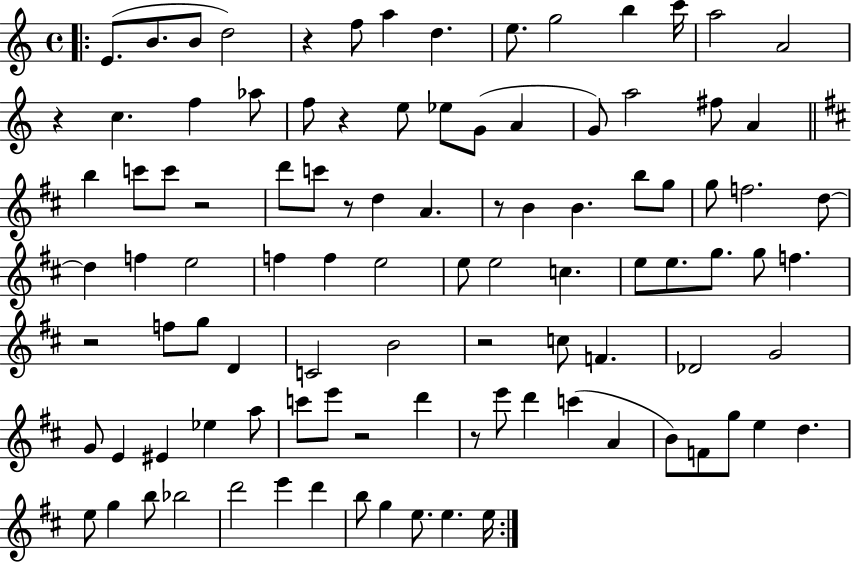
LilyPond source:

{
  \clef treble
  \time 4/4
  \defaultTimeSignature
  \key c \major
  \repeat volta 2 { \bar ".|:" e'8.( b'8. b'8 d''2) | r4 f''8 a''4 d''4. | e''8. g''2 b''4 c'''16 | a''2 a'2 | \break r4 c''4. f''4 aes''8 | f''8 r4 e''8 ees''8 g'8( a'4 | g'8) a''2 fis''8 a'4 | \bar "||" \break \key b \minor b''4 c'''8 c'''8 r2 | d'''8 c'''8 r8 d''4 a'4. | r8 b'4 b'4. b''8 g''8 | g''8 f''2. d''8~ | \break d''4 f''4 e''2 | f''4 f''4 e''2 | e''8 e''2 c''4. | e''8 e''8. g''8. g''8 f''4. | \break r2 f''8 g''8 d'4 | c'2 b'2 | r2 c''8 f'4. | des'2 g'2 | \break g'8 e'4 eis'4 ees''4 a''8 | c'''8 e'''8 r2 d'''4 | r8 e'''8 d'''4 c'''4( a'4 | b'8) f'8 g''8 e''4 d''4. | \break e''8 g''4 b''8 bes''2 | d'''2 e'''4 d'''4 | b''8 g''4 e''8. e''4. e''16 | }
}